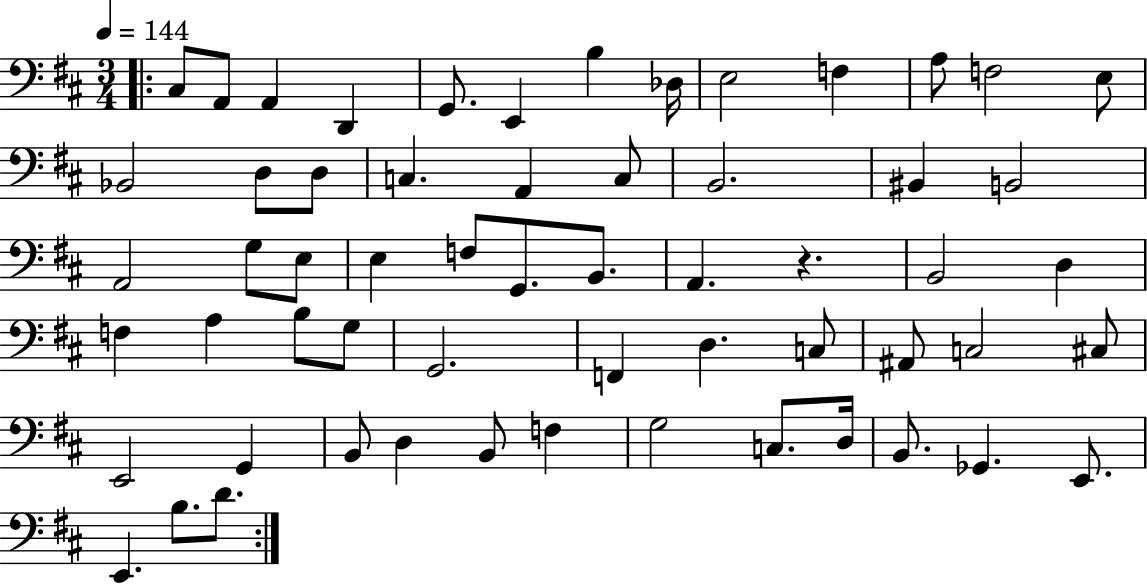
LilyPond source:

{
  \clef bass
  \numericTimeSignature
  \time 3/4
  \key d \major
  \tempo 4 = 144
  \repeat volta 2 { \bar ".|:" cis8 a,8 a,4 d,4 | g,8. e,4 b4 des16 | e2 f4 | a8 f2 e8 | \break bes,2 d8 d8 | c4. a,4 c8 | b,2. | bis,4 b,2 | \break a,2 g8 e8 | e4 f8 g,8. b,8. | a,4. r4. | b,2 d4 | \break f4 a4 b8 g8 | g,2. | f,4 d4. c8 | ais,8 c2 cis8 | \break e,2 g,4 | b,8 d4 b,8 f4 | g2 c8. d16 | b,8. ges,4. e,8. | \break e,4. b8. d'8. | }
}